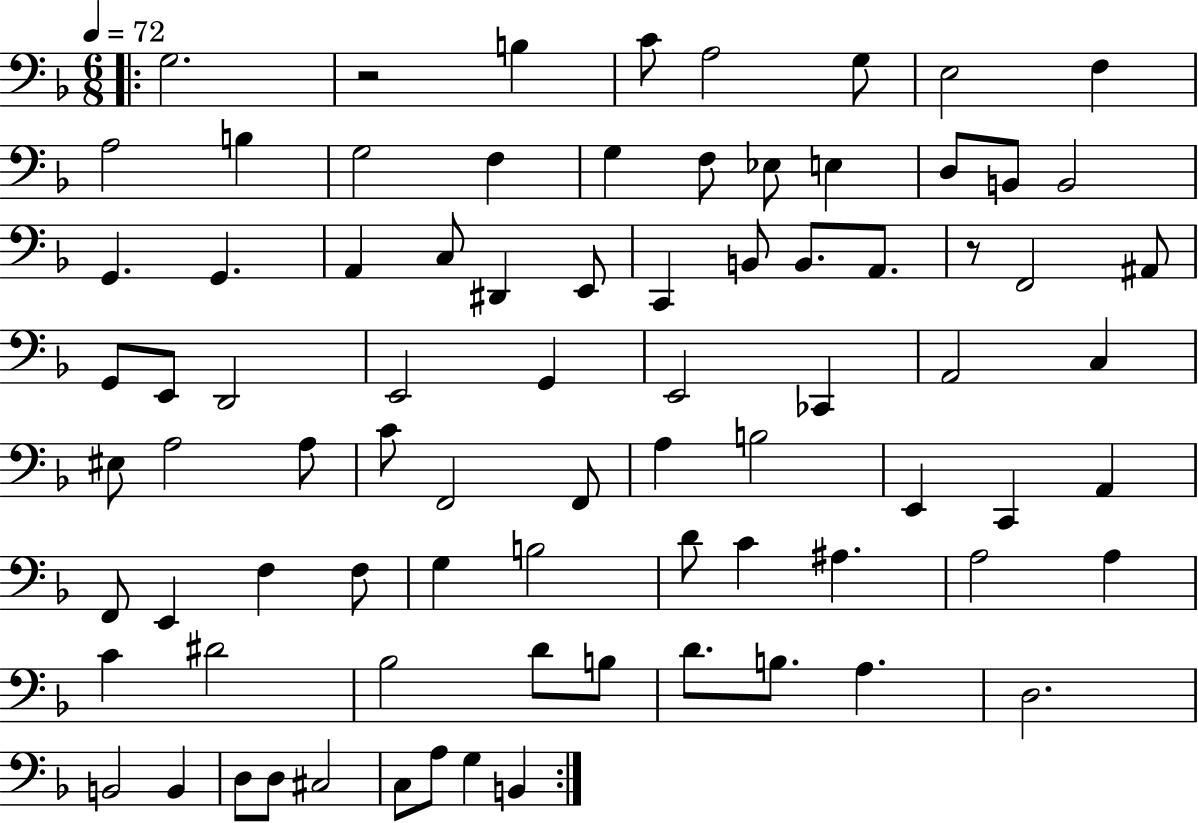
G3/h. R/h B3/q C4/e A3/h G3/e E3/h F3/q A3/h B3/q G3/h F3/q G3/q F3/e Eb3/e E3/q D3/e B2/e B2/h G2/q. G2/q. A2/q C3/e D#2/q E2/e C2/q B2/e B2/e. A2/e. R/e F2/h A#2/e G2/e E2/e D2/h E2/h G2/q E2/h Cb2/q A2/h C3/q E#3/e A3/h A3/e C4/e F2/h F2/e A3/q B3/h E2/q C2/q A2/q F2/e E2/q F3/q F3/e G3/q B3/h D4/e C4/q A#3/q. A3/h A3/q C4/q D#4/h Bb3/h D4/e B3/e D4/e. B3/e. A3/q. D3/h. B2/h B2/q D3/e D3/e C#3/h C3/e A3/e G3/q B2/q